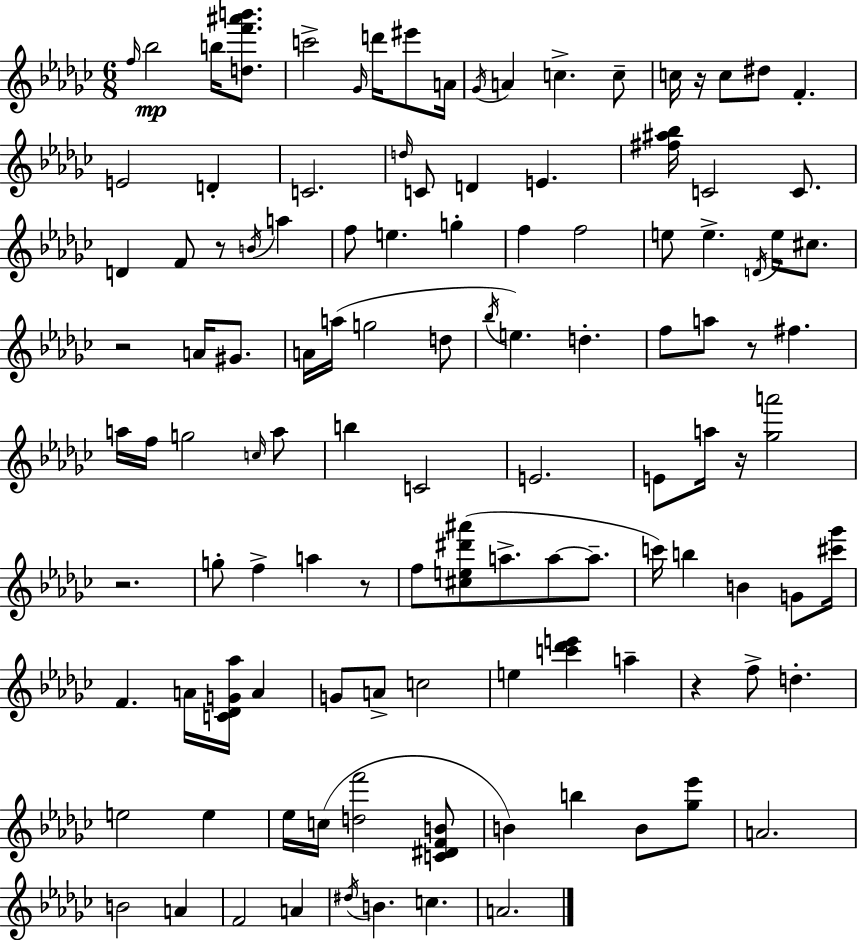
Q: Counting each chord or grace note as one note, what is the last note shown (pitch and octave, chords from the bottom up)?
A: A4